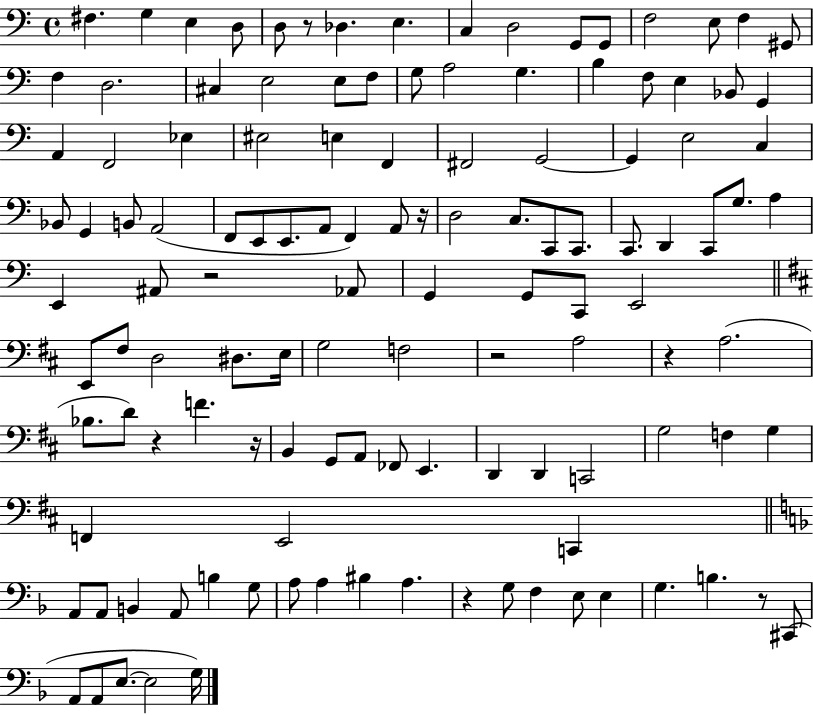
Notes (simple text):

F#3/q. G3/q E3/q D3/e D3/e R/e Db3/q. E3/q. C3/q D3/h G2/e G2/e F3/h E3/e F3/q G#2/e F3/q D3/h. C#3/q E3/h E3/e F3/e G3/e A3/h G3/q. B3/q F3/e E3/q Bb2/e G2/q A2/q F2/h Eb3/q E#3/h E3/q F2/q F#2/h G2/h G2/q E3/h C3/q Bb2/e G2/q B2/e A2/h F2/e E2/e E2/e. A2/e F2/q A2/e R/s D3/h C3/e. C2/e C2/e. C2/e. D2/q C2/e G3/e. A3/q E2/q A#2/e R/h Ab2/e G2/q G2/e C2/e E2/h E2/e F#3/e D3/h D#3/e. E3/s G3/h F3/h R/h A3/h R/q A3/h. Bb3/e. D4/e R/q F4/q. R/s B2/q G2/e A2/e Fb2/e E2/q. D2/q D2/q C2/h G3/h F3/q G3/q F2/q E2/h C2/q A2/e A2/e B2/q A2/e B3/q G3/e A3/e A3/q B#3/q A3/q. R/q G3/e F3/q E3/e E3/q G3/q. B3/q. R/e C#2/e A2/e A2/e E3/e. E3/h G3/s